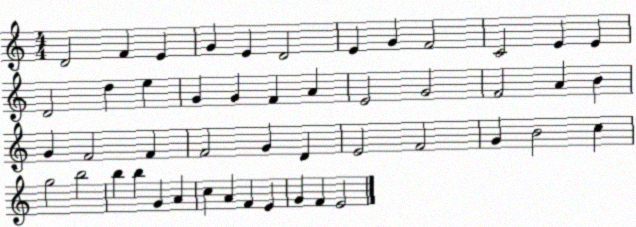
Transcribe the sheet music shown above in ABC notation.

X:1
T:
M:4/4
L:1/8
K:C
D4 F2 E2 | G2 E2 D4 | E2 G2 F4 | C4 E2 E2 |
D4 d2 e2 | G2 G2 F2 A2 | E4 G4 | F4 A2 B2 |
G2 F4 F2 | F4 G2 D2 | E4 F4 | G2 B4 c2 |
g4 b4 | b2 b2 G2 A2 | c2 A2 F2 E2 | G2 F2 E4 |]